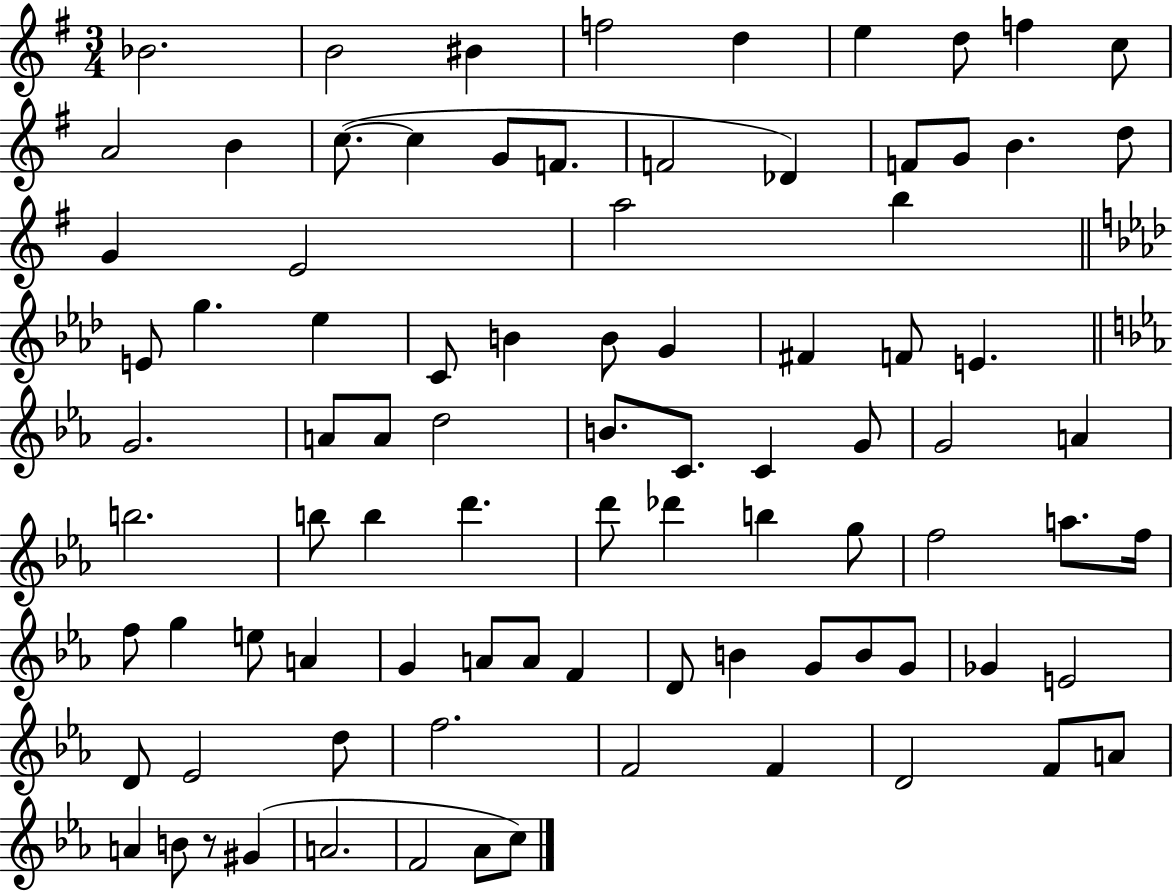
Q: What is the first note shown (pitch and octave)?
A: Bb4